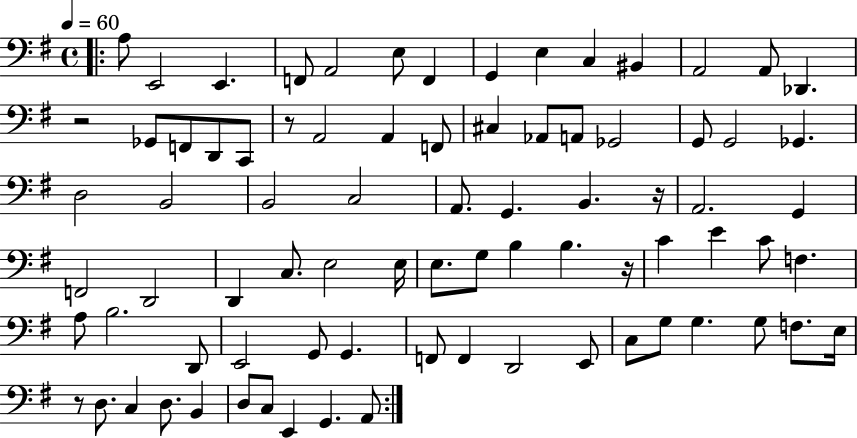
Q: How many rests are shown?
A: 5